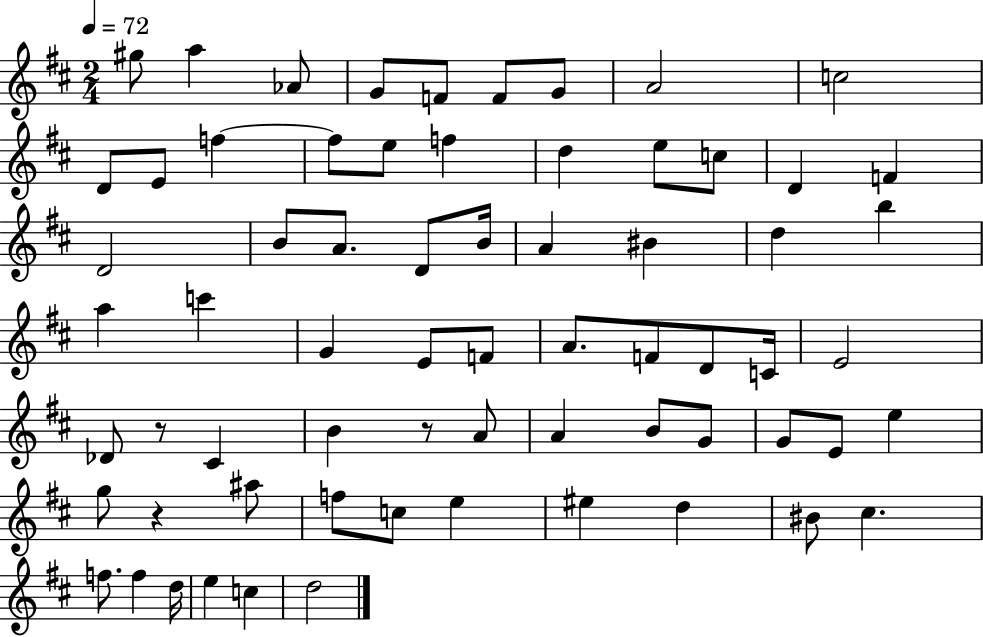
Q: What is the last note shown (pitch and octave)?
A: D5